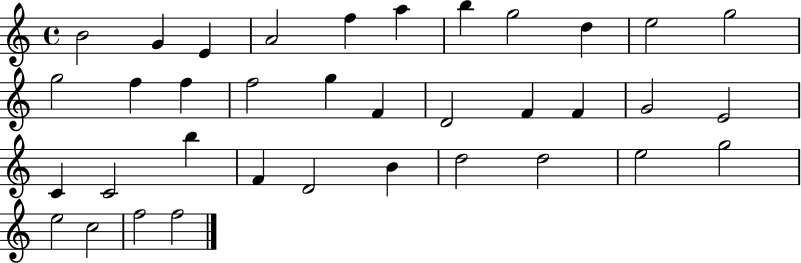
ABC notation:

X:1
T:
M:C
L:1/8
K:C
B4 G2 E2 | A4 f2 a2 | b2 g4 d2 | e4 g4 |
g4 f2 f2 | f4 g2 F2 | D4 F2 F2 | G4 E4 |
C2 C4 b2 | F2 D4 B2 | d4 d4 | e4 g4 |
e4 c4 | f4 f4 |]